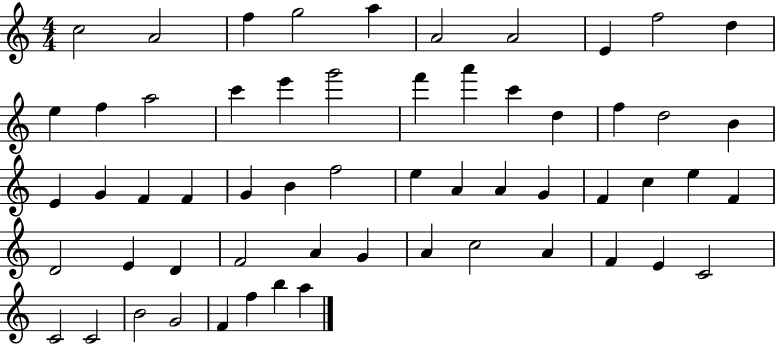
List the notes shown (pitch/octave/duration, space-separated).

C5/h A4/h F5/q G5/h A5/q A4/h A4/h E4/q F5/h D5/q E5/q F5/q A5/h C6/q E6/q G6/h F6/q A6/q C6/q D5/q F5/q D5/h B4/q E4/q G4/q F4/q F4/q G4/q B4/q F5/h E5/q A4/q A4/q G4/q F4/q C5/q E5/q F4/q D4/h E4/q D4/q F4/h A4/q G4/q A4/q C5/h A4/q F4/q E4/q C4/h C4/h C4/h B4/h G4/h F4/q F5/q B5/q A5/q